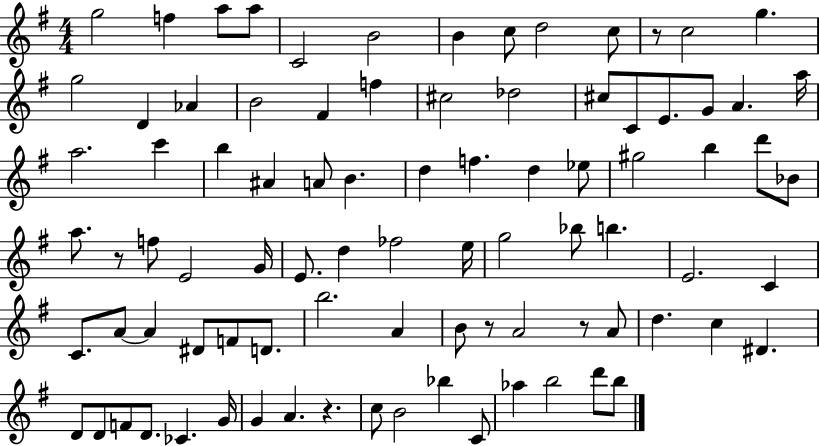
X:1
T:
M:4/4
L:1/8
K:G
g4 =f2 a a | C4 B4 | B2 c d4 c | z c4 g3 |
g4 D2 _A2 | B4 F2 =f2 | ^c4 _d4 | ^c =C E3/2 G A3 a/2 |
a6 c'2 | b2 ^A2 =A B3 | d2 =f3 d2 _e | ^g4 b2 d' _B |
a3/2 z =f E4 G/2 | E3/2 d2 _f4 e/2 | g4 _b =b3 | E6 C2 |
C3/2 A- A2 ^D =F =D3/2 | b6 A2 | B z A4 z A | d3 c2 ^D3 |
D D =F D3/2 _C3 G/2 | G2 A3 z3 | c B4 _b2 C | _a2 b4 d' b |]